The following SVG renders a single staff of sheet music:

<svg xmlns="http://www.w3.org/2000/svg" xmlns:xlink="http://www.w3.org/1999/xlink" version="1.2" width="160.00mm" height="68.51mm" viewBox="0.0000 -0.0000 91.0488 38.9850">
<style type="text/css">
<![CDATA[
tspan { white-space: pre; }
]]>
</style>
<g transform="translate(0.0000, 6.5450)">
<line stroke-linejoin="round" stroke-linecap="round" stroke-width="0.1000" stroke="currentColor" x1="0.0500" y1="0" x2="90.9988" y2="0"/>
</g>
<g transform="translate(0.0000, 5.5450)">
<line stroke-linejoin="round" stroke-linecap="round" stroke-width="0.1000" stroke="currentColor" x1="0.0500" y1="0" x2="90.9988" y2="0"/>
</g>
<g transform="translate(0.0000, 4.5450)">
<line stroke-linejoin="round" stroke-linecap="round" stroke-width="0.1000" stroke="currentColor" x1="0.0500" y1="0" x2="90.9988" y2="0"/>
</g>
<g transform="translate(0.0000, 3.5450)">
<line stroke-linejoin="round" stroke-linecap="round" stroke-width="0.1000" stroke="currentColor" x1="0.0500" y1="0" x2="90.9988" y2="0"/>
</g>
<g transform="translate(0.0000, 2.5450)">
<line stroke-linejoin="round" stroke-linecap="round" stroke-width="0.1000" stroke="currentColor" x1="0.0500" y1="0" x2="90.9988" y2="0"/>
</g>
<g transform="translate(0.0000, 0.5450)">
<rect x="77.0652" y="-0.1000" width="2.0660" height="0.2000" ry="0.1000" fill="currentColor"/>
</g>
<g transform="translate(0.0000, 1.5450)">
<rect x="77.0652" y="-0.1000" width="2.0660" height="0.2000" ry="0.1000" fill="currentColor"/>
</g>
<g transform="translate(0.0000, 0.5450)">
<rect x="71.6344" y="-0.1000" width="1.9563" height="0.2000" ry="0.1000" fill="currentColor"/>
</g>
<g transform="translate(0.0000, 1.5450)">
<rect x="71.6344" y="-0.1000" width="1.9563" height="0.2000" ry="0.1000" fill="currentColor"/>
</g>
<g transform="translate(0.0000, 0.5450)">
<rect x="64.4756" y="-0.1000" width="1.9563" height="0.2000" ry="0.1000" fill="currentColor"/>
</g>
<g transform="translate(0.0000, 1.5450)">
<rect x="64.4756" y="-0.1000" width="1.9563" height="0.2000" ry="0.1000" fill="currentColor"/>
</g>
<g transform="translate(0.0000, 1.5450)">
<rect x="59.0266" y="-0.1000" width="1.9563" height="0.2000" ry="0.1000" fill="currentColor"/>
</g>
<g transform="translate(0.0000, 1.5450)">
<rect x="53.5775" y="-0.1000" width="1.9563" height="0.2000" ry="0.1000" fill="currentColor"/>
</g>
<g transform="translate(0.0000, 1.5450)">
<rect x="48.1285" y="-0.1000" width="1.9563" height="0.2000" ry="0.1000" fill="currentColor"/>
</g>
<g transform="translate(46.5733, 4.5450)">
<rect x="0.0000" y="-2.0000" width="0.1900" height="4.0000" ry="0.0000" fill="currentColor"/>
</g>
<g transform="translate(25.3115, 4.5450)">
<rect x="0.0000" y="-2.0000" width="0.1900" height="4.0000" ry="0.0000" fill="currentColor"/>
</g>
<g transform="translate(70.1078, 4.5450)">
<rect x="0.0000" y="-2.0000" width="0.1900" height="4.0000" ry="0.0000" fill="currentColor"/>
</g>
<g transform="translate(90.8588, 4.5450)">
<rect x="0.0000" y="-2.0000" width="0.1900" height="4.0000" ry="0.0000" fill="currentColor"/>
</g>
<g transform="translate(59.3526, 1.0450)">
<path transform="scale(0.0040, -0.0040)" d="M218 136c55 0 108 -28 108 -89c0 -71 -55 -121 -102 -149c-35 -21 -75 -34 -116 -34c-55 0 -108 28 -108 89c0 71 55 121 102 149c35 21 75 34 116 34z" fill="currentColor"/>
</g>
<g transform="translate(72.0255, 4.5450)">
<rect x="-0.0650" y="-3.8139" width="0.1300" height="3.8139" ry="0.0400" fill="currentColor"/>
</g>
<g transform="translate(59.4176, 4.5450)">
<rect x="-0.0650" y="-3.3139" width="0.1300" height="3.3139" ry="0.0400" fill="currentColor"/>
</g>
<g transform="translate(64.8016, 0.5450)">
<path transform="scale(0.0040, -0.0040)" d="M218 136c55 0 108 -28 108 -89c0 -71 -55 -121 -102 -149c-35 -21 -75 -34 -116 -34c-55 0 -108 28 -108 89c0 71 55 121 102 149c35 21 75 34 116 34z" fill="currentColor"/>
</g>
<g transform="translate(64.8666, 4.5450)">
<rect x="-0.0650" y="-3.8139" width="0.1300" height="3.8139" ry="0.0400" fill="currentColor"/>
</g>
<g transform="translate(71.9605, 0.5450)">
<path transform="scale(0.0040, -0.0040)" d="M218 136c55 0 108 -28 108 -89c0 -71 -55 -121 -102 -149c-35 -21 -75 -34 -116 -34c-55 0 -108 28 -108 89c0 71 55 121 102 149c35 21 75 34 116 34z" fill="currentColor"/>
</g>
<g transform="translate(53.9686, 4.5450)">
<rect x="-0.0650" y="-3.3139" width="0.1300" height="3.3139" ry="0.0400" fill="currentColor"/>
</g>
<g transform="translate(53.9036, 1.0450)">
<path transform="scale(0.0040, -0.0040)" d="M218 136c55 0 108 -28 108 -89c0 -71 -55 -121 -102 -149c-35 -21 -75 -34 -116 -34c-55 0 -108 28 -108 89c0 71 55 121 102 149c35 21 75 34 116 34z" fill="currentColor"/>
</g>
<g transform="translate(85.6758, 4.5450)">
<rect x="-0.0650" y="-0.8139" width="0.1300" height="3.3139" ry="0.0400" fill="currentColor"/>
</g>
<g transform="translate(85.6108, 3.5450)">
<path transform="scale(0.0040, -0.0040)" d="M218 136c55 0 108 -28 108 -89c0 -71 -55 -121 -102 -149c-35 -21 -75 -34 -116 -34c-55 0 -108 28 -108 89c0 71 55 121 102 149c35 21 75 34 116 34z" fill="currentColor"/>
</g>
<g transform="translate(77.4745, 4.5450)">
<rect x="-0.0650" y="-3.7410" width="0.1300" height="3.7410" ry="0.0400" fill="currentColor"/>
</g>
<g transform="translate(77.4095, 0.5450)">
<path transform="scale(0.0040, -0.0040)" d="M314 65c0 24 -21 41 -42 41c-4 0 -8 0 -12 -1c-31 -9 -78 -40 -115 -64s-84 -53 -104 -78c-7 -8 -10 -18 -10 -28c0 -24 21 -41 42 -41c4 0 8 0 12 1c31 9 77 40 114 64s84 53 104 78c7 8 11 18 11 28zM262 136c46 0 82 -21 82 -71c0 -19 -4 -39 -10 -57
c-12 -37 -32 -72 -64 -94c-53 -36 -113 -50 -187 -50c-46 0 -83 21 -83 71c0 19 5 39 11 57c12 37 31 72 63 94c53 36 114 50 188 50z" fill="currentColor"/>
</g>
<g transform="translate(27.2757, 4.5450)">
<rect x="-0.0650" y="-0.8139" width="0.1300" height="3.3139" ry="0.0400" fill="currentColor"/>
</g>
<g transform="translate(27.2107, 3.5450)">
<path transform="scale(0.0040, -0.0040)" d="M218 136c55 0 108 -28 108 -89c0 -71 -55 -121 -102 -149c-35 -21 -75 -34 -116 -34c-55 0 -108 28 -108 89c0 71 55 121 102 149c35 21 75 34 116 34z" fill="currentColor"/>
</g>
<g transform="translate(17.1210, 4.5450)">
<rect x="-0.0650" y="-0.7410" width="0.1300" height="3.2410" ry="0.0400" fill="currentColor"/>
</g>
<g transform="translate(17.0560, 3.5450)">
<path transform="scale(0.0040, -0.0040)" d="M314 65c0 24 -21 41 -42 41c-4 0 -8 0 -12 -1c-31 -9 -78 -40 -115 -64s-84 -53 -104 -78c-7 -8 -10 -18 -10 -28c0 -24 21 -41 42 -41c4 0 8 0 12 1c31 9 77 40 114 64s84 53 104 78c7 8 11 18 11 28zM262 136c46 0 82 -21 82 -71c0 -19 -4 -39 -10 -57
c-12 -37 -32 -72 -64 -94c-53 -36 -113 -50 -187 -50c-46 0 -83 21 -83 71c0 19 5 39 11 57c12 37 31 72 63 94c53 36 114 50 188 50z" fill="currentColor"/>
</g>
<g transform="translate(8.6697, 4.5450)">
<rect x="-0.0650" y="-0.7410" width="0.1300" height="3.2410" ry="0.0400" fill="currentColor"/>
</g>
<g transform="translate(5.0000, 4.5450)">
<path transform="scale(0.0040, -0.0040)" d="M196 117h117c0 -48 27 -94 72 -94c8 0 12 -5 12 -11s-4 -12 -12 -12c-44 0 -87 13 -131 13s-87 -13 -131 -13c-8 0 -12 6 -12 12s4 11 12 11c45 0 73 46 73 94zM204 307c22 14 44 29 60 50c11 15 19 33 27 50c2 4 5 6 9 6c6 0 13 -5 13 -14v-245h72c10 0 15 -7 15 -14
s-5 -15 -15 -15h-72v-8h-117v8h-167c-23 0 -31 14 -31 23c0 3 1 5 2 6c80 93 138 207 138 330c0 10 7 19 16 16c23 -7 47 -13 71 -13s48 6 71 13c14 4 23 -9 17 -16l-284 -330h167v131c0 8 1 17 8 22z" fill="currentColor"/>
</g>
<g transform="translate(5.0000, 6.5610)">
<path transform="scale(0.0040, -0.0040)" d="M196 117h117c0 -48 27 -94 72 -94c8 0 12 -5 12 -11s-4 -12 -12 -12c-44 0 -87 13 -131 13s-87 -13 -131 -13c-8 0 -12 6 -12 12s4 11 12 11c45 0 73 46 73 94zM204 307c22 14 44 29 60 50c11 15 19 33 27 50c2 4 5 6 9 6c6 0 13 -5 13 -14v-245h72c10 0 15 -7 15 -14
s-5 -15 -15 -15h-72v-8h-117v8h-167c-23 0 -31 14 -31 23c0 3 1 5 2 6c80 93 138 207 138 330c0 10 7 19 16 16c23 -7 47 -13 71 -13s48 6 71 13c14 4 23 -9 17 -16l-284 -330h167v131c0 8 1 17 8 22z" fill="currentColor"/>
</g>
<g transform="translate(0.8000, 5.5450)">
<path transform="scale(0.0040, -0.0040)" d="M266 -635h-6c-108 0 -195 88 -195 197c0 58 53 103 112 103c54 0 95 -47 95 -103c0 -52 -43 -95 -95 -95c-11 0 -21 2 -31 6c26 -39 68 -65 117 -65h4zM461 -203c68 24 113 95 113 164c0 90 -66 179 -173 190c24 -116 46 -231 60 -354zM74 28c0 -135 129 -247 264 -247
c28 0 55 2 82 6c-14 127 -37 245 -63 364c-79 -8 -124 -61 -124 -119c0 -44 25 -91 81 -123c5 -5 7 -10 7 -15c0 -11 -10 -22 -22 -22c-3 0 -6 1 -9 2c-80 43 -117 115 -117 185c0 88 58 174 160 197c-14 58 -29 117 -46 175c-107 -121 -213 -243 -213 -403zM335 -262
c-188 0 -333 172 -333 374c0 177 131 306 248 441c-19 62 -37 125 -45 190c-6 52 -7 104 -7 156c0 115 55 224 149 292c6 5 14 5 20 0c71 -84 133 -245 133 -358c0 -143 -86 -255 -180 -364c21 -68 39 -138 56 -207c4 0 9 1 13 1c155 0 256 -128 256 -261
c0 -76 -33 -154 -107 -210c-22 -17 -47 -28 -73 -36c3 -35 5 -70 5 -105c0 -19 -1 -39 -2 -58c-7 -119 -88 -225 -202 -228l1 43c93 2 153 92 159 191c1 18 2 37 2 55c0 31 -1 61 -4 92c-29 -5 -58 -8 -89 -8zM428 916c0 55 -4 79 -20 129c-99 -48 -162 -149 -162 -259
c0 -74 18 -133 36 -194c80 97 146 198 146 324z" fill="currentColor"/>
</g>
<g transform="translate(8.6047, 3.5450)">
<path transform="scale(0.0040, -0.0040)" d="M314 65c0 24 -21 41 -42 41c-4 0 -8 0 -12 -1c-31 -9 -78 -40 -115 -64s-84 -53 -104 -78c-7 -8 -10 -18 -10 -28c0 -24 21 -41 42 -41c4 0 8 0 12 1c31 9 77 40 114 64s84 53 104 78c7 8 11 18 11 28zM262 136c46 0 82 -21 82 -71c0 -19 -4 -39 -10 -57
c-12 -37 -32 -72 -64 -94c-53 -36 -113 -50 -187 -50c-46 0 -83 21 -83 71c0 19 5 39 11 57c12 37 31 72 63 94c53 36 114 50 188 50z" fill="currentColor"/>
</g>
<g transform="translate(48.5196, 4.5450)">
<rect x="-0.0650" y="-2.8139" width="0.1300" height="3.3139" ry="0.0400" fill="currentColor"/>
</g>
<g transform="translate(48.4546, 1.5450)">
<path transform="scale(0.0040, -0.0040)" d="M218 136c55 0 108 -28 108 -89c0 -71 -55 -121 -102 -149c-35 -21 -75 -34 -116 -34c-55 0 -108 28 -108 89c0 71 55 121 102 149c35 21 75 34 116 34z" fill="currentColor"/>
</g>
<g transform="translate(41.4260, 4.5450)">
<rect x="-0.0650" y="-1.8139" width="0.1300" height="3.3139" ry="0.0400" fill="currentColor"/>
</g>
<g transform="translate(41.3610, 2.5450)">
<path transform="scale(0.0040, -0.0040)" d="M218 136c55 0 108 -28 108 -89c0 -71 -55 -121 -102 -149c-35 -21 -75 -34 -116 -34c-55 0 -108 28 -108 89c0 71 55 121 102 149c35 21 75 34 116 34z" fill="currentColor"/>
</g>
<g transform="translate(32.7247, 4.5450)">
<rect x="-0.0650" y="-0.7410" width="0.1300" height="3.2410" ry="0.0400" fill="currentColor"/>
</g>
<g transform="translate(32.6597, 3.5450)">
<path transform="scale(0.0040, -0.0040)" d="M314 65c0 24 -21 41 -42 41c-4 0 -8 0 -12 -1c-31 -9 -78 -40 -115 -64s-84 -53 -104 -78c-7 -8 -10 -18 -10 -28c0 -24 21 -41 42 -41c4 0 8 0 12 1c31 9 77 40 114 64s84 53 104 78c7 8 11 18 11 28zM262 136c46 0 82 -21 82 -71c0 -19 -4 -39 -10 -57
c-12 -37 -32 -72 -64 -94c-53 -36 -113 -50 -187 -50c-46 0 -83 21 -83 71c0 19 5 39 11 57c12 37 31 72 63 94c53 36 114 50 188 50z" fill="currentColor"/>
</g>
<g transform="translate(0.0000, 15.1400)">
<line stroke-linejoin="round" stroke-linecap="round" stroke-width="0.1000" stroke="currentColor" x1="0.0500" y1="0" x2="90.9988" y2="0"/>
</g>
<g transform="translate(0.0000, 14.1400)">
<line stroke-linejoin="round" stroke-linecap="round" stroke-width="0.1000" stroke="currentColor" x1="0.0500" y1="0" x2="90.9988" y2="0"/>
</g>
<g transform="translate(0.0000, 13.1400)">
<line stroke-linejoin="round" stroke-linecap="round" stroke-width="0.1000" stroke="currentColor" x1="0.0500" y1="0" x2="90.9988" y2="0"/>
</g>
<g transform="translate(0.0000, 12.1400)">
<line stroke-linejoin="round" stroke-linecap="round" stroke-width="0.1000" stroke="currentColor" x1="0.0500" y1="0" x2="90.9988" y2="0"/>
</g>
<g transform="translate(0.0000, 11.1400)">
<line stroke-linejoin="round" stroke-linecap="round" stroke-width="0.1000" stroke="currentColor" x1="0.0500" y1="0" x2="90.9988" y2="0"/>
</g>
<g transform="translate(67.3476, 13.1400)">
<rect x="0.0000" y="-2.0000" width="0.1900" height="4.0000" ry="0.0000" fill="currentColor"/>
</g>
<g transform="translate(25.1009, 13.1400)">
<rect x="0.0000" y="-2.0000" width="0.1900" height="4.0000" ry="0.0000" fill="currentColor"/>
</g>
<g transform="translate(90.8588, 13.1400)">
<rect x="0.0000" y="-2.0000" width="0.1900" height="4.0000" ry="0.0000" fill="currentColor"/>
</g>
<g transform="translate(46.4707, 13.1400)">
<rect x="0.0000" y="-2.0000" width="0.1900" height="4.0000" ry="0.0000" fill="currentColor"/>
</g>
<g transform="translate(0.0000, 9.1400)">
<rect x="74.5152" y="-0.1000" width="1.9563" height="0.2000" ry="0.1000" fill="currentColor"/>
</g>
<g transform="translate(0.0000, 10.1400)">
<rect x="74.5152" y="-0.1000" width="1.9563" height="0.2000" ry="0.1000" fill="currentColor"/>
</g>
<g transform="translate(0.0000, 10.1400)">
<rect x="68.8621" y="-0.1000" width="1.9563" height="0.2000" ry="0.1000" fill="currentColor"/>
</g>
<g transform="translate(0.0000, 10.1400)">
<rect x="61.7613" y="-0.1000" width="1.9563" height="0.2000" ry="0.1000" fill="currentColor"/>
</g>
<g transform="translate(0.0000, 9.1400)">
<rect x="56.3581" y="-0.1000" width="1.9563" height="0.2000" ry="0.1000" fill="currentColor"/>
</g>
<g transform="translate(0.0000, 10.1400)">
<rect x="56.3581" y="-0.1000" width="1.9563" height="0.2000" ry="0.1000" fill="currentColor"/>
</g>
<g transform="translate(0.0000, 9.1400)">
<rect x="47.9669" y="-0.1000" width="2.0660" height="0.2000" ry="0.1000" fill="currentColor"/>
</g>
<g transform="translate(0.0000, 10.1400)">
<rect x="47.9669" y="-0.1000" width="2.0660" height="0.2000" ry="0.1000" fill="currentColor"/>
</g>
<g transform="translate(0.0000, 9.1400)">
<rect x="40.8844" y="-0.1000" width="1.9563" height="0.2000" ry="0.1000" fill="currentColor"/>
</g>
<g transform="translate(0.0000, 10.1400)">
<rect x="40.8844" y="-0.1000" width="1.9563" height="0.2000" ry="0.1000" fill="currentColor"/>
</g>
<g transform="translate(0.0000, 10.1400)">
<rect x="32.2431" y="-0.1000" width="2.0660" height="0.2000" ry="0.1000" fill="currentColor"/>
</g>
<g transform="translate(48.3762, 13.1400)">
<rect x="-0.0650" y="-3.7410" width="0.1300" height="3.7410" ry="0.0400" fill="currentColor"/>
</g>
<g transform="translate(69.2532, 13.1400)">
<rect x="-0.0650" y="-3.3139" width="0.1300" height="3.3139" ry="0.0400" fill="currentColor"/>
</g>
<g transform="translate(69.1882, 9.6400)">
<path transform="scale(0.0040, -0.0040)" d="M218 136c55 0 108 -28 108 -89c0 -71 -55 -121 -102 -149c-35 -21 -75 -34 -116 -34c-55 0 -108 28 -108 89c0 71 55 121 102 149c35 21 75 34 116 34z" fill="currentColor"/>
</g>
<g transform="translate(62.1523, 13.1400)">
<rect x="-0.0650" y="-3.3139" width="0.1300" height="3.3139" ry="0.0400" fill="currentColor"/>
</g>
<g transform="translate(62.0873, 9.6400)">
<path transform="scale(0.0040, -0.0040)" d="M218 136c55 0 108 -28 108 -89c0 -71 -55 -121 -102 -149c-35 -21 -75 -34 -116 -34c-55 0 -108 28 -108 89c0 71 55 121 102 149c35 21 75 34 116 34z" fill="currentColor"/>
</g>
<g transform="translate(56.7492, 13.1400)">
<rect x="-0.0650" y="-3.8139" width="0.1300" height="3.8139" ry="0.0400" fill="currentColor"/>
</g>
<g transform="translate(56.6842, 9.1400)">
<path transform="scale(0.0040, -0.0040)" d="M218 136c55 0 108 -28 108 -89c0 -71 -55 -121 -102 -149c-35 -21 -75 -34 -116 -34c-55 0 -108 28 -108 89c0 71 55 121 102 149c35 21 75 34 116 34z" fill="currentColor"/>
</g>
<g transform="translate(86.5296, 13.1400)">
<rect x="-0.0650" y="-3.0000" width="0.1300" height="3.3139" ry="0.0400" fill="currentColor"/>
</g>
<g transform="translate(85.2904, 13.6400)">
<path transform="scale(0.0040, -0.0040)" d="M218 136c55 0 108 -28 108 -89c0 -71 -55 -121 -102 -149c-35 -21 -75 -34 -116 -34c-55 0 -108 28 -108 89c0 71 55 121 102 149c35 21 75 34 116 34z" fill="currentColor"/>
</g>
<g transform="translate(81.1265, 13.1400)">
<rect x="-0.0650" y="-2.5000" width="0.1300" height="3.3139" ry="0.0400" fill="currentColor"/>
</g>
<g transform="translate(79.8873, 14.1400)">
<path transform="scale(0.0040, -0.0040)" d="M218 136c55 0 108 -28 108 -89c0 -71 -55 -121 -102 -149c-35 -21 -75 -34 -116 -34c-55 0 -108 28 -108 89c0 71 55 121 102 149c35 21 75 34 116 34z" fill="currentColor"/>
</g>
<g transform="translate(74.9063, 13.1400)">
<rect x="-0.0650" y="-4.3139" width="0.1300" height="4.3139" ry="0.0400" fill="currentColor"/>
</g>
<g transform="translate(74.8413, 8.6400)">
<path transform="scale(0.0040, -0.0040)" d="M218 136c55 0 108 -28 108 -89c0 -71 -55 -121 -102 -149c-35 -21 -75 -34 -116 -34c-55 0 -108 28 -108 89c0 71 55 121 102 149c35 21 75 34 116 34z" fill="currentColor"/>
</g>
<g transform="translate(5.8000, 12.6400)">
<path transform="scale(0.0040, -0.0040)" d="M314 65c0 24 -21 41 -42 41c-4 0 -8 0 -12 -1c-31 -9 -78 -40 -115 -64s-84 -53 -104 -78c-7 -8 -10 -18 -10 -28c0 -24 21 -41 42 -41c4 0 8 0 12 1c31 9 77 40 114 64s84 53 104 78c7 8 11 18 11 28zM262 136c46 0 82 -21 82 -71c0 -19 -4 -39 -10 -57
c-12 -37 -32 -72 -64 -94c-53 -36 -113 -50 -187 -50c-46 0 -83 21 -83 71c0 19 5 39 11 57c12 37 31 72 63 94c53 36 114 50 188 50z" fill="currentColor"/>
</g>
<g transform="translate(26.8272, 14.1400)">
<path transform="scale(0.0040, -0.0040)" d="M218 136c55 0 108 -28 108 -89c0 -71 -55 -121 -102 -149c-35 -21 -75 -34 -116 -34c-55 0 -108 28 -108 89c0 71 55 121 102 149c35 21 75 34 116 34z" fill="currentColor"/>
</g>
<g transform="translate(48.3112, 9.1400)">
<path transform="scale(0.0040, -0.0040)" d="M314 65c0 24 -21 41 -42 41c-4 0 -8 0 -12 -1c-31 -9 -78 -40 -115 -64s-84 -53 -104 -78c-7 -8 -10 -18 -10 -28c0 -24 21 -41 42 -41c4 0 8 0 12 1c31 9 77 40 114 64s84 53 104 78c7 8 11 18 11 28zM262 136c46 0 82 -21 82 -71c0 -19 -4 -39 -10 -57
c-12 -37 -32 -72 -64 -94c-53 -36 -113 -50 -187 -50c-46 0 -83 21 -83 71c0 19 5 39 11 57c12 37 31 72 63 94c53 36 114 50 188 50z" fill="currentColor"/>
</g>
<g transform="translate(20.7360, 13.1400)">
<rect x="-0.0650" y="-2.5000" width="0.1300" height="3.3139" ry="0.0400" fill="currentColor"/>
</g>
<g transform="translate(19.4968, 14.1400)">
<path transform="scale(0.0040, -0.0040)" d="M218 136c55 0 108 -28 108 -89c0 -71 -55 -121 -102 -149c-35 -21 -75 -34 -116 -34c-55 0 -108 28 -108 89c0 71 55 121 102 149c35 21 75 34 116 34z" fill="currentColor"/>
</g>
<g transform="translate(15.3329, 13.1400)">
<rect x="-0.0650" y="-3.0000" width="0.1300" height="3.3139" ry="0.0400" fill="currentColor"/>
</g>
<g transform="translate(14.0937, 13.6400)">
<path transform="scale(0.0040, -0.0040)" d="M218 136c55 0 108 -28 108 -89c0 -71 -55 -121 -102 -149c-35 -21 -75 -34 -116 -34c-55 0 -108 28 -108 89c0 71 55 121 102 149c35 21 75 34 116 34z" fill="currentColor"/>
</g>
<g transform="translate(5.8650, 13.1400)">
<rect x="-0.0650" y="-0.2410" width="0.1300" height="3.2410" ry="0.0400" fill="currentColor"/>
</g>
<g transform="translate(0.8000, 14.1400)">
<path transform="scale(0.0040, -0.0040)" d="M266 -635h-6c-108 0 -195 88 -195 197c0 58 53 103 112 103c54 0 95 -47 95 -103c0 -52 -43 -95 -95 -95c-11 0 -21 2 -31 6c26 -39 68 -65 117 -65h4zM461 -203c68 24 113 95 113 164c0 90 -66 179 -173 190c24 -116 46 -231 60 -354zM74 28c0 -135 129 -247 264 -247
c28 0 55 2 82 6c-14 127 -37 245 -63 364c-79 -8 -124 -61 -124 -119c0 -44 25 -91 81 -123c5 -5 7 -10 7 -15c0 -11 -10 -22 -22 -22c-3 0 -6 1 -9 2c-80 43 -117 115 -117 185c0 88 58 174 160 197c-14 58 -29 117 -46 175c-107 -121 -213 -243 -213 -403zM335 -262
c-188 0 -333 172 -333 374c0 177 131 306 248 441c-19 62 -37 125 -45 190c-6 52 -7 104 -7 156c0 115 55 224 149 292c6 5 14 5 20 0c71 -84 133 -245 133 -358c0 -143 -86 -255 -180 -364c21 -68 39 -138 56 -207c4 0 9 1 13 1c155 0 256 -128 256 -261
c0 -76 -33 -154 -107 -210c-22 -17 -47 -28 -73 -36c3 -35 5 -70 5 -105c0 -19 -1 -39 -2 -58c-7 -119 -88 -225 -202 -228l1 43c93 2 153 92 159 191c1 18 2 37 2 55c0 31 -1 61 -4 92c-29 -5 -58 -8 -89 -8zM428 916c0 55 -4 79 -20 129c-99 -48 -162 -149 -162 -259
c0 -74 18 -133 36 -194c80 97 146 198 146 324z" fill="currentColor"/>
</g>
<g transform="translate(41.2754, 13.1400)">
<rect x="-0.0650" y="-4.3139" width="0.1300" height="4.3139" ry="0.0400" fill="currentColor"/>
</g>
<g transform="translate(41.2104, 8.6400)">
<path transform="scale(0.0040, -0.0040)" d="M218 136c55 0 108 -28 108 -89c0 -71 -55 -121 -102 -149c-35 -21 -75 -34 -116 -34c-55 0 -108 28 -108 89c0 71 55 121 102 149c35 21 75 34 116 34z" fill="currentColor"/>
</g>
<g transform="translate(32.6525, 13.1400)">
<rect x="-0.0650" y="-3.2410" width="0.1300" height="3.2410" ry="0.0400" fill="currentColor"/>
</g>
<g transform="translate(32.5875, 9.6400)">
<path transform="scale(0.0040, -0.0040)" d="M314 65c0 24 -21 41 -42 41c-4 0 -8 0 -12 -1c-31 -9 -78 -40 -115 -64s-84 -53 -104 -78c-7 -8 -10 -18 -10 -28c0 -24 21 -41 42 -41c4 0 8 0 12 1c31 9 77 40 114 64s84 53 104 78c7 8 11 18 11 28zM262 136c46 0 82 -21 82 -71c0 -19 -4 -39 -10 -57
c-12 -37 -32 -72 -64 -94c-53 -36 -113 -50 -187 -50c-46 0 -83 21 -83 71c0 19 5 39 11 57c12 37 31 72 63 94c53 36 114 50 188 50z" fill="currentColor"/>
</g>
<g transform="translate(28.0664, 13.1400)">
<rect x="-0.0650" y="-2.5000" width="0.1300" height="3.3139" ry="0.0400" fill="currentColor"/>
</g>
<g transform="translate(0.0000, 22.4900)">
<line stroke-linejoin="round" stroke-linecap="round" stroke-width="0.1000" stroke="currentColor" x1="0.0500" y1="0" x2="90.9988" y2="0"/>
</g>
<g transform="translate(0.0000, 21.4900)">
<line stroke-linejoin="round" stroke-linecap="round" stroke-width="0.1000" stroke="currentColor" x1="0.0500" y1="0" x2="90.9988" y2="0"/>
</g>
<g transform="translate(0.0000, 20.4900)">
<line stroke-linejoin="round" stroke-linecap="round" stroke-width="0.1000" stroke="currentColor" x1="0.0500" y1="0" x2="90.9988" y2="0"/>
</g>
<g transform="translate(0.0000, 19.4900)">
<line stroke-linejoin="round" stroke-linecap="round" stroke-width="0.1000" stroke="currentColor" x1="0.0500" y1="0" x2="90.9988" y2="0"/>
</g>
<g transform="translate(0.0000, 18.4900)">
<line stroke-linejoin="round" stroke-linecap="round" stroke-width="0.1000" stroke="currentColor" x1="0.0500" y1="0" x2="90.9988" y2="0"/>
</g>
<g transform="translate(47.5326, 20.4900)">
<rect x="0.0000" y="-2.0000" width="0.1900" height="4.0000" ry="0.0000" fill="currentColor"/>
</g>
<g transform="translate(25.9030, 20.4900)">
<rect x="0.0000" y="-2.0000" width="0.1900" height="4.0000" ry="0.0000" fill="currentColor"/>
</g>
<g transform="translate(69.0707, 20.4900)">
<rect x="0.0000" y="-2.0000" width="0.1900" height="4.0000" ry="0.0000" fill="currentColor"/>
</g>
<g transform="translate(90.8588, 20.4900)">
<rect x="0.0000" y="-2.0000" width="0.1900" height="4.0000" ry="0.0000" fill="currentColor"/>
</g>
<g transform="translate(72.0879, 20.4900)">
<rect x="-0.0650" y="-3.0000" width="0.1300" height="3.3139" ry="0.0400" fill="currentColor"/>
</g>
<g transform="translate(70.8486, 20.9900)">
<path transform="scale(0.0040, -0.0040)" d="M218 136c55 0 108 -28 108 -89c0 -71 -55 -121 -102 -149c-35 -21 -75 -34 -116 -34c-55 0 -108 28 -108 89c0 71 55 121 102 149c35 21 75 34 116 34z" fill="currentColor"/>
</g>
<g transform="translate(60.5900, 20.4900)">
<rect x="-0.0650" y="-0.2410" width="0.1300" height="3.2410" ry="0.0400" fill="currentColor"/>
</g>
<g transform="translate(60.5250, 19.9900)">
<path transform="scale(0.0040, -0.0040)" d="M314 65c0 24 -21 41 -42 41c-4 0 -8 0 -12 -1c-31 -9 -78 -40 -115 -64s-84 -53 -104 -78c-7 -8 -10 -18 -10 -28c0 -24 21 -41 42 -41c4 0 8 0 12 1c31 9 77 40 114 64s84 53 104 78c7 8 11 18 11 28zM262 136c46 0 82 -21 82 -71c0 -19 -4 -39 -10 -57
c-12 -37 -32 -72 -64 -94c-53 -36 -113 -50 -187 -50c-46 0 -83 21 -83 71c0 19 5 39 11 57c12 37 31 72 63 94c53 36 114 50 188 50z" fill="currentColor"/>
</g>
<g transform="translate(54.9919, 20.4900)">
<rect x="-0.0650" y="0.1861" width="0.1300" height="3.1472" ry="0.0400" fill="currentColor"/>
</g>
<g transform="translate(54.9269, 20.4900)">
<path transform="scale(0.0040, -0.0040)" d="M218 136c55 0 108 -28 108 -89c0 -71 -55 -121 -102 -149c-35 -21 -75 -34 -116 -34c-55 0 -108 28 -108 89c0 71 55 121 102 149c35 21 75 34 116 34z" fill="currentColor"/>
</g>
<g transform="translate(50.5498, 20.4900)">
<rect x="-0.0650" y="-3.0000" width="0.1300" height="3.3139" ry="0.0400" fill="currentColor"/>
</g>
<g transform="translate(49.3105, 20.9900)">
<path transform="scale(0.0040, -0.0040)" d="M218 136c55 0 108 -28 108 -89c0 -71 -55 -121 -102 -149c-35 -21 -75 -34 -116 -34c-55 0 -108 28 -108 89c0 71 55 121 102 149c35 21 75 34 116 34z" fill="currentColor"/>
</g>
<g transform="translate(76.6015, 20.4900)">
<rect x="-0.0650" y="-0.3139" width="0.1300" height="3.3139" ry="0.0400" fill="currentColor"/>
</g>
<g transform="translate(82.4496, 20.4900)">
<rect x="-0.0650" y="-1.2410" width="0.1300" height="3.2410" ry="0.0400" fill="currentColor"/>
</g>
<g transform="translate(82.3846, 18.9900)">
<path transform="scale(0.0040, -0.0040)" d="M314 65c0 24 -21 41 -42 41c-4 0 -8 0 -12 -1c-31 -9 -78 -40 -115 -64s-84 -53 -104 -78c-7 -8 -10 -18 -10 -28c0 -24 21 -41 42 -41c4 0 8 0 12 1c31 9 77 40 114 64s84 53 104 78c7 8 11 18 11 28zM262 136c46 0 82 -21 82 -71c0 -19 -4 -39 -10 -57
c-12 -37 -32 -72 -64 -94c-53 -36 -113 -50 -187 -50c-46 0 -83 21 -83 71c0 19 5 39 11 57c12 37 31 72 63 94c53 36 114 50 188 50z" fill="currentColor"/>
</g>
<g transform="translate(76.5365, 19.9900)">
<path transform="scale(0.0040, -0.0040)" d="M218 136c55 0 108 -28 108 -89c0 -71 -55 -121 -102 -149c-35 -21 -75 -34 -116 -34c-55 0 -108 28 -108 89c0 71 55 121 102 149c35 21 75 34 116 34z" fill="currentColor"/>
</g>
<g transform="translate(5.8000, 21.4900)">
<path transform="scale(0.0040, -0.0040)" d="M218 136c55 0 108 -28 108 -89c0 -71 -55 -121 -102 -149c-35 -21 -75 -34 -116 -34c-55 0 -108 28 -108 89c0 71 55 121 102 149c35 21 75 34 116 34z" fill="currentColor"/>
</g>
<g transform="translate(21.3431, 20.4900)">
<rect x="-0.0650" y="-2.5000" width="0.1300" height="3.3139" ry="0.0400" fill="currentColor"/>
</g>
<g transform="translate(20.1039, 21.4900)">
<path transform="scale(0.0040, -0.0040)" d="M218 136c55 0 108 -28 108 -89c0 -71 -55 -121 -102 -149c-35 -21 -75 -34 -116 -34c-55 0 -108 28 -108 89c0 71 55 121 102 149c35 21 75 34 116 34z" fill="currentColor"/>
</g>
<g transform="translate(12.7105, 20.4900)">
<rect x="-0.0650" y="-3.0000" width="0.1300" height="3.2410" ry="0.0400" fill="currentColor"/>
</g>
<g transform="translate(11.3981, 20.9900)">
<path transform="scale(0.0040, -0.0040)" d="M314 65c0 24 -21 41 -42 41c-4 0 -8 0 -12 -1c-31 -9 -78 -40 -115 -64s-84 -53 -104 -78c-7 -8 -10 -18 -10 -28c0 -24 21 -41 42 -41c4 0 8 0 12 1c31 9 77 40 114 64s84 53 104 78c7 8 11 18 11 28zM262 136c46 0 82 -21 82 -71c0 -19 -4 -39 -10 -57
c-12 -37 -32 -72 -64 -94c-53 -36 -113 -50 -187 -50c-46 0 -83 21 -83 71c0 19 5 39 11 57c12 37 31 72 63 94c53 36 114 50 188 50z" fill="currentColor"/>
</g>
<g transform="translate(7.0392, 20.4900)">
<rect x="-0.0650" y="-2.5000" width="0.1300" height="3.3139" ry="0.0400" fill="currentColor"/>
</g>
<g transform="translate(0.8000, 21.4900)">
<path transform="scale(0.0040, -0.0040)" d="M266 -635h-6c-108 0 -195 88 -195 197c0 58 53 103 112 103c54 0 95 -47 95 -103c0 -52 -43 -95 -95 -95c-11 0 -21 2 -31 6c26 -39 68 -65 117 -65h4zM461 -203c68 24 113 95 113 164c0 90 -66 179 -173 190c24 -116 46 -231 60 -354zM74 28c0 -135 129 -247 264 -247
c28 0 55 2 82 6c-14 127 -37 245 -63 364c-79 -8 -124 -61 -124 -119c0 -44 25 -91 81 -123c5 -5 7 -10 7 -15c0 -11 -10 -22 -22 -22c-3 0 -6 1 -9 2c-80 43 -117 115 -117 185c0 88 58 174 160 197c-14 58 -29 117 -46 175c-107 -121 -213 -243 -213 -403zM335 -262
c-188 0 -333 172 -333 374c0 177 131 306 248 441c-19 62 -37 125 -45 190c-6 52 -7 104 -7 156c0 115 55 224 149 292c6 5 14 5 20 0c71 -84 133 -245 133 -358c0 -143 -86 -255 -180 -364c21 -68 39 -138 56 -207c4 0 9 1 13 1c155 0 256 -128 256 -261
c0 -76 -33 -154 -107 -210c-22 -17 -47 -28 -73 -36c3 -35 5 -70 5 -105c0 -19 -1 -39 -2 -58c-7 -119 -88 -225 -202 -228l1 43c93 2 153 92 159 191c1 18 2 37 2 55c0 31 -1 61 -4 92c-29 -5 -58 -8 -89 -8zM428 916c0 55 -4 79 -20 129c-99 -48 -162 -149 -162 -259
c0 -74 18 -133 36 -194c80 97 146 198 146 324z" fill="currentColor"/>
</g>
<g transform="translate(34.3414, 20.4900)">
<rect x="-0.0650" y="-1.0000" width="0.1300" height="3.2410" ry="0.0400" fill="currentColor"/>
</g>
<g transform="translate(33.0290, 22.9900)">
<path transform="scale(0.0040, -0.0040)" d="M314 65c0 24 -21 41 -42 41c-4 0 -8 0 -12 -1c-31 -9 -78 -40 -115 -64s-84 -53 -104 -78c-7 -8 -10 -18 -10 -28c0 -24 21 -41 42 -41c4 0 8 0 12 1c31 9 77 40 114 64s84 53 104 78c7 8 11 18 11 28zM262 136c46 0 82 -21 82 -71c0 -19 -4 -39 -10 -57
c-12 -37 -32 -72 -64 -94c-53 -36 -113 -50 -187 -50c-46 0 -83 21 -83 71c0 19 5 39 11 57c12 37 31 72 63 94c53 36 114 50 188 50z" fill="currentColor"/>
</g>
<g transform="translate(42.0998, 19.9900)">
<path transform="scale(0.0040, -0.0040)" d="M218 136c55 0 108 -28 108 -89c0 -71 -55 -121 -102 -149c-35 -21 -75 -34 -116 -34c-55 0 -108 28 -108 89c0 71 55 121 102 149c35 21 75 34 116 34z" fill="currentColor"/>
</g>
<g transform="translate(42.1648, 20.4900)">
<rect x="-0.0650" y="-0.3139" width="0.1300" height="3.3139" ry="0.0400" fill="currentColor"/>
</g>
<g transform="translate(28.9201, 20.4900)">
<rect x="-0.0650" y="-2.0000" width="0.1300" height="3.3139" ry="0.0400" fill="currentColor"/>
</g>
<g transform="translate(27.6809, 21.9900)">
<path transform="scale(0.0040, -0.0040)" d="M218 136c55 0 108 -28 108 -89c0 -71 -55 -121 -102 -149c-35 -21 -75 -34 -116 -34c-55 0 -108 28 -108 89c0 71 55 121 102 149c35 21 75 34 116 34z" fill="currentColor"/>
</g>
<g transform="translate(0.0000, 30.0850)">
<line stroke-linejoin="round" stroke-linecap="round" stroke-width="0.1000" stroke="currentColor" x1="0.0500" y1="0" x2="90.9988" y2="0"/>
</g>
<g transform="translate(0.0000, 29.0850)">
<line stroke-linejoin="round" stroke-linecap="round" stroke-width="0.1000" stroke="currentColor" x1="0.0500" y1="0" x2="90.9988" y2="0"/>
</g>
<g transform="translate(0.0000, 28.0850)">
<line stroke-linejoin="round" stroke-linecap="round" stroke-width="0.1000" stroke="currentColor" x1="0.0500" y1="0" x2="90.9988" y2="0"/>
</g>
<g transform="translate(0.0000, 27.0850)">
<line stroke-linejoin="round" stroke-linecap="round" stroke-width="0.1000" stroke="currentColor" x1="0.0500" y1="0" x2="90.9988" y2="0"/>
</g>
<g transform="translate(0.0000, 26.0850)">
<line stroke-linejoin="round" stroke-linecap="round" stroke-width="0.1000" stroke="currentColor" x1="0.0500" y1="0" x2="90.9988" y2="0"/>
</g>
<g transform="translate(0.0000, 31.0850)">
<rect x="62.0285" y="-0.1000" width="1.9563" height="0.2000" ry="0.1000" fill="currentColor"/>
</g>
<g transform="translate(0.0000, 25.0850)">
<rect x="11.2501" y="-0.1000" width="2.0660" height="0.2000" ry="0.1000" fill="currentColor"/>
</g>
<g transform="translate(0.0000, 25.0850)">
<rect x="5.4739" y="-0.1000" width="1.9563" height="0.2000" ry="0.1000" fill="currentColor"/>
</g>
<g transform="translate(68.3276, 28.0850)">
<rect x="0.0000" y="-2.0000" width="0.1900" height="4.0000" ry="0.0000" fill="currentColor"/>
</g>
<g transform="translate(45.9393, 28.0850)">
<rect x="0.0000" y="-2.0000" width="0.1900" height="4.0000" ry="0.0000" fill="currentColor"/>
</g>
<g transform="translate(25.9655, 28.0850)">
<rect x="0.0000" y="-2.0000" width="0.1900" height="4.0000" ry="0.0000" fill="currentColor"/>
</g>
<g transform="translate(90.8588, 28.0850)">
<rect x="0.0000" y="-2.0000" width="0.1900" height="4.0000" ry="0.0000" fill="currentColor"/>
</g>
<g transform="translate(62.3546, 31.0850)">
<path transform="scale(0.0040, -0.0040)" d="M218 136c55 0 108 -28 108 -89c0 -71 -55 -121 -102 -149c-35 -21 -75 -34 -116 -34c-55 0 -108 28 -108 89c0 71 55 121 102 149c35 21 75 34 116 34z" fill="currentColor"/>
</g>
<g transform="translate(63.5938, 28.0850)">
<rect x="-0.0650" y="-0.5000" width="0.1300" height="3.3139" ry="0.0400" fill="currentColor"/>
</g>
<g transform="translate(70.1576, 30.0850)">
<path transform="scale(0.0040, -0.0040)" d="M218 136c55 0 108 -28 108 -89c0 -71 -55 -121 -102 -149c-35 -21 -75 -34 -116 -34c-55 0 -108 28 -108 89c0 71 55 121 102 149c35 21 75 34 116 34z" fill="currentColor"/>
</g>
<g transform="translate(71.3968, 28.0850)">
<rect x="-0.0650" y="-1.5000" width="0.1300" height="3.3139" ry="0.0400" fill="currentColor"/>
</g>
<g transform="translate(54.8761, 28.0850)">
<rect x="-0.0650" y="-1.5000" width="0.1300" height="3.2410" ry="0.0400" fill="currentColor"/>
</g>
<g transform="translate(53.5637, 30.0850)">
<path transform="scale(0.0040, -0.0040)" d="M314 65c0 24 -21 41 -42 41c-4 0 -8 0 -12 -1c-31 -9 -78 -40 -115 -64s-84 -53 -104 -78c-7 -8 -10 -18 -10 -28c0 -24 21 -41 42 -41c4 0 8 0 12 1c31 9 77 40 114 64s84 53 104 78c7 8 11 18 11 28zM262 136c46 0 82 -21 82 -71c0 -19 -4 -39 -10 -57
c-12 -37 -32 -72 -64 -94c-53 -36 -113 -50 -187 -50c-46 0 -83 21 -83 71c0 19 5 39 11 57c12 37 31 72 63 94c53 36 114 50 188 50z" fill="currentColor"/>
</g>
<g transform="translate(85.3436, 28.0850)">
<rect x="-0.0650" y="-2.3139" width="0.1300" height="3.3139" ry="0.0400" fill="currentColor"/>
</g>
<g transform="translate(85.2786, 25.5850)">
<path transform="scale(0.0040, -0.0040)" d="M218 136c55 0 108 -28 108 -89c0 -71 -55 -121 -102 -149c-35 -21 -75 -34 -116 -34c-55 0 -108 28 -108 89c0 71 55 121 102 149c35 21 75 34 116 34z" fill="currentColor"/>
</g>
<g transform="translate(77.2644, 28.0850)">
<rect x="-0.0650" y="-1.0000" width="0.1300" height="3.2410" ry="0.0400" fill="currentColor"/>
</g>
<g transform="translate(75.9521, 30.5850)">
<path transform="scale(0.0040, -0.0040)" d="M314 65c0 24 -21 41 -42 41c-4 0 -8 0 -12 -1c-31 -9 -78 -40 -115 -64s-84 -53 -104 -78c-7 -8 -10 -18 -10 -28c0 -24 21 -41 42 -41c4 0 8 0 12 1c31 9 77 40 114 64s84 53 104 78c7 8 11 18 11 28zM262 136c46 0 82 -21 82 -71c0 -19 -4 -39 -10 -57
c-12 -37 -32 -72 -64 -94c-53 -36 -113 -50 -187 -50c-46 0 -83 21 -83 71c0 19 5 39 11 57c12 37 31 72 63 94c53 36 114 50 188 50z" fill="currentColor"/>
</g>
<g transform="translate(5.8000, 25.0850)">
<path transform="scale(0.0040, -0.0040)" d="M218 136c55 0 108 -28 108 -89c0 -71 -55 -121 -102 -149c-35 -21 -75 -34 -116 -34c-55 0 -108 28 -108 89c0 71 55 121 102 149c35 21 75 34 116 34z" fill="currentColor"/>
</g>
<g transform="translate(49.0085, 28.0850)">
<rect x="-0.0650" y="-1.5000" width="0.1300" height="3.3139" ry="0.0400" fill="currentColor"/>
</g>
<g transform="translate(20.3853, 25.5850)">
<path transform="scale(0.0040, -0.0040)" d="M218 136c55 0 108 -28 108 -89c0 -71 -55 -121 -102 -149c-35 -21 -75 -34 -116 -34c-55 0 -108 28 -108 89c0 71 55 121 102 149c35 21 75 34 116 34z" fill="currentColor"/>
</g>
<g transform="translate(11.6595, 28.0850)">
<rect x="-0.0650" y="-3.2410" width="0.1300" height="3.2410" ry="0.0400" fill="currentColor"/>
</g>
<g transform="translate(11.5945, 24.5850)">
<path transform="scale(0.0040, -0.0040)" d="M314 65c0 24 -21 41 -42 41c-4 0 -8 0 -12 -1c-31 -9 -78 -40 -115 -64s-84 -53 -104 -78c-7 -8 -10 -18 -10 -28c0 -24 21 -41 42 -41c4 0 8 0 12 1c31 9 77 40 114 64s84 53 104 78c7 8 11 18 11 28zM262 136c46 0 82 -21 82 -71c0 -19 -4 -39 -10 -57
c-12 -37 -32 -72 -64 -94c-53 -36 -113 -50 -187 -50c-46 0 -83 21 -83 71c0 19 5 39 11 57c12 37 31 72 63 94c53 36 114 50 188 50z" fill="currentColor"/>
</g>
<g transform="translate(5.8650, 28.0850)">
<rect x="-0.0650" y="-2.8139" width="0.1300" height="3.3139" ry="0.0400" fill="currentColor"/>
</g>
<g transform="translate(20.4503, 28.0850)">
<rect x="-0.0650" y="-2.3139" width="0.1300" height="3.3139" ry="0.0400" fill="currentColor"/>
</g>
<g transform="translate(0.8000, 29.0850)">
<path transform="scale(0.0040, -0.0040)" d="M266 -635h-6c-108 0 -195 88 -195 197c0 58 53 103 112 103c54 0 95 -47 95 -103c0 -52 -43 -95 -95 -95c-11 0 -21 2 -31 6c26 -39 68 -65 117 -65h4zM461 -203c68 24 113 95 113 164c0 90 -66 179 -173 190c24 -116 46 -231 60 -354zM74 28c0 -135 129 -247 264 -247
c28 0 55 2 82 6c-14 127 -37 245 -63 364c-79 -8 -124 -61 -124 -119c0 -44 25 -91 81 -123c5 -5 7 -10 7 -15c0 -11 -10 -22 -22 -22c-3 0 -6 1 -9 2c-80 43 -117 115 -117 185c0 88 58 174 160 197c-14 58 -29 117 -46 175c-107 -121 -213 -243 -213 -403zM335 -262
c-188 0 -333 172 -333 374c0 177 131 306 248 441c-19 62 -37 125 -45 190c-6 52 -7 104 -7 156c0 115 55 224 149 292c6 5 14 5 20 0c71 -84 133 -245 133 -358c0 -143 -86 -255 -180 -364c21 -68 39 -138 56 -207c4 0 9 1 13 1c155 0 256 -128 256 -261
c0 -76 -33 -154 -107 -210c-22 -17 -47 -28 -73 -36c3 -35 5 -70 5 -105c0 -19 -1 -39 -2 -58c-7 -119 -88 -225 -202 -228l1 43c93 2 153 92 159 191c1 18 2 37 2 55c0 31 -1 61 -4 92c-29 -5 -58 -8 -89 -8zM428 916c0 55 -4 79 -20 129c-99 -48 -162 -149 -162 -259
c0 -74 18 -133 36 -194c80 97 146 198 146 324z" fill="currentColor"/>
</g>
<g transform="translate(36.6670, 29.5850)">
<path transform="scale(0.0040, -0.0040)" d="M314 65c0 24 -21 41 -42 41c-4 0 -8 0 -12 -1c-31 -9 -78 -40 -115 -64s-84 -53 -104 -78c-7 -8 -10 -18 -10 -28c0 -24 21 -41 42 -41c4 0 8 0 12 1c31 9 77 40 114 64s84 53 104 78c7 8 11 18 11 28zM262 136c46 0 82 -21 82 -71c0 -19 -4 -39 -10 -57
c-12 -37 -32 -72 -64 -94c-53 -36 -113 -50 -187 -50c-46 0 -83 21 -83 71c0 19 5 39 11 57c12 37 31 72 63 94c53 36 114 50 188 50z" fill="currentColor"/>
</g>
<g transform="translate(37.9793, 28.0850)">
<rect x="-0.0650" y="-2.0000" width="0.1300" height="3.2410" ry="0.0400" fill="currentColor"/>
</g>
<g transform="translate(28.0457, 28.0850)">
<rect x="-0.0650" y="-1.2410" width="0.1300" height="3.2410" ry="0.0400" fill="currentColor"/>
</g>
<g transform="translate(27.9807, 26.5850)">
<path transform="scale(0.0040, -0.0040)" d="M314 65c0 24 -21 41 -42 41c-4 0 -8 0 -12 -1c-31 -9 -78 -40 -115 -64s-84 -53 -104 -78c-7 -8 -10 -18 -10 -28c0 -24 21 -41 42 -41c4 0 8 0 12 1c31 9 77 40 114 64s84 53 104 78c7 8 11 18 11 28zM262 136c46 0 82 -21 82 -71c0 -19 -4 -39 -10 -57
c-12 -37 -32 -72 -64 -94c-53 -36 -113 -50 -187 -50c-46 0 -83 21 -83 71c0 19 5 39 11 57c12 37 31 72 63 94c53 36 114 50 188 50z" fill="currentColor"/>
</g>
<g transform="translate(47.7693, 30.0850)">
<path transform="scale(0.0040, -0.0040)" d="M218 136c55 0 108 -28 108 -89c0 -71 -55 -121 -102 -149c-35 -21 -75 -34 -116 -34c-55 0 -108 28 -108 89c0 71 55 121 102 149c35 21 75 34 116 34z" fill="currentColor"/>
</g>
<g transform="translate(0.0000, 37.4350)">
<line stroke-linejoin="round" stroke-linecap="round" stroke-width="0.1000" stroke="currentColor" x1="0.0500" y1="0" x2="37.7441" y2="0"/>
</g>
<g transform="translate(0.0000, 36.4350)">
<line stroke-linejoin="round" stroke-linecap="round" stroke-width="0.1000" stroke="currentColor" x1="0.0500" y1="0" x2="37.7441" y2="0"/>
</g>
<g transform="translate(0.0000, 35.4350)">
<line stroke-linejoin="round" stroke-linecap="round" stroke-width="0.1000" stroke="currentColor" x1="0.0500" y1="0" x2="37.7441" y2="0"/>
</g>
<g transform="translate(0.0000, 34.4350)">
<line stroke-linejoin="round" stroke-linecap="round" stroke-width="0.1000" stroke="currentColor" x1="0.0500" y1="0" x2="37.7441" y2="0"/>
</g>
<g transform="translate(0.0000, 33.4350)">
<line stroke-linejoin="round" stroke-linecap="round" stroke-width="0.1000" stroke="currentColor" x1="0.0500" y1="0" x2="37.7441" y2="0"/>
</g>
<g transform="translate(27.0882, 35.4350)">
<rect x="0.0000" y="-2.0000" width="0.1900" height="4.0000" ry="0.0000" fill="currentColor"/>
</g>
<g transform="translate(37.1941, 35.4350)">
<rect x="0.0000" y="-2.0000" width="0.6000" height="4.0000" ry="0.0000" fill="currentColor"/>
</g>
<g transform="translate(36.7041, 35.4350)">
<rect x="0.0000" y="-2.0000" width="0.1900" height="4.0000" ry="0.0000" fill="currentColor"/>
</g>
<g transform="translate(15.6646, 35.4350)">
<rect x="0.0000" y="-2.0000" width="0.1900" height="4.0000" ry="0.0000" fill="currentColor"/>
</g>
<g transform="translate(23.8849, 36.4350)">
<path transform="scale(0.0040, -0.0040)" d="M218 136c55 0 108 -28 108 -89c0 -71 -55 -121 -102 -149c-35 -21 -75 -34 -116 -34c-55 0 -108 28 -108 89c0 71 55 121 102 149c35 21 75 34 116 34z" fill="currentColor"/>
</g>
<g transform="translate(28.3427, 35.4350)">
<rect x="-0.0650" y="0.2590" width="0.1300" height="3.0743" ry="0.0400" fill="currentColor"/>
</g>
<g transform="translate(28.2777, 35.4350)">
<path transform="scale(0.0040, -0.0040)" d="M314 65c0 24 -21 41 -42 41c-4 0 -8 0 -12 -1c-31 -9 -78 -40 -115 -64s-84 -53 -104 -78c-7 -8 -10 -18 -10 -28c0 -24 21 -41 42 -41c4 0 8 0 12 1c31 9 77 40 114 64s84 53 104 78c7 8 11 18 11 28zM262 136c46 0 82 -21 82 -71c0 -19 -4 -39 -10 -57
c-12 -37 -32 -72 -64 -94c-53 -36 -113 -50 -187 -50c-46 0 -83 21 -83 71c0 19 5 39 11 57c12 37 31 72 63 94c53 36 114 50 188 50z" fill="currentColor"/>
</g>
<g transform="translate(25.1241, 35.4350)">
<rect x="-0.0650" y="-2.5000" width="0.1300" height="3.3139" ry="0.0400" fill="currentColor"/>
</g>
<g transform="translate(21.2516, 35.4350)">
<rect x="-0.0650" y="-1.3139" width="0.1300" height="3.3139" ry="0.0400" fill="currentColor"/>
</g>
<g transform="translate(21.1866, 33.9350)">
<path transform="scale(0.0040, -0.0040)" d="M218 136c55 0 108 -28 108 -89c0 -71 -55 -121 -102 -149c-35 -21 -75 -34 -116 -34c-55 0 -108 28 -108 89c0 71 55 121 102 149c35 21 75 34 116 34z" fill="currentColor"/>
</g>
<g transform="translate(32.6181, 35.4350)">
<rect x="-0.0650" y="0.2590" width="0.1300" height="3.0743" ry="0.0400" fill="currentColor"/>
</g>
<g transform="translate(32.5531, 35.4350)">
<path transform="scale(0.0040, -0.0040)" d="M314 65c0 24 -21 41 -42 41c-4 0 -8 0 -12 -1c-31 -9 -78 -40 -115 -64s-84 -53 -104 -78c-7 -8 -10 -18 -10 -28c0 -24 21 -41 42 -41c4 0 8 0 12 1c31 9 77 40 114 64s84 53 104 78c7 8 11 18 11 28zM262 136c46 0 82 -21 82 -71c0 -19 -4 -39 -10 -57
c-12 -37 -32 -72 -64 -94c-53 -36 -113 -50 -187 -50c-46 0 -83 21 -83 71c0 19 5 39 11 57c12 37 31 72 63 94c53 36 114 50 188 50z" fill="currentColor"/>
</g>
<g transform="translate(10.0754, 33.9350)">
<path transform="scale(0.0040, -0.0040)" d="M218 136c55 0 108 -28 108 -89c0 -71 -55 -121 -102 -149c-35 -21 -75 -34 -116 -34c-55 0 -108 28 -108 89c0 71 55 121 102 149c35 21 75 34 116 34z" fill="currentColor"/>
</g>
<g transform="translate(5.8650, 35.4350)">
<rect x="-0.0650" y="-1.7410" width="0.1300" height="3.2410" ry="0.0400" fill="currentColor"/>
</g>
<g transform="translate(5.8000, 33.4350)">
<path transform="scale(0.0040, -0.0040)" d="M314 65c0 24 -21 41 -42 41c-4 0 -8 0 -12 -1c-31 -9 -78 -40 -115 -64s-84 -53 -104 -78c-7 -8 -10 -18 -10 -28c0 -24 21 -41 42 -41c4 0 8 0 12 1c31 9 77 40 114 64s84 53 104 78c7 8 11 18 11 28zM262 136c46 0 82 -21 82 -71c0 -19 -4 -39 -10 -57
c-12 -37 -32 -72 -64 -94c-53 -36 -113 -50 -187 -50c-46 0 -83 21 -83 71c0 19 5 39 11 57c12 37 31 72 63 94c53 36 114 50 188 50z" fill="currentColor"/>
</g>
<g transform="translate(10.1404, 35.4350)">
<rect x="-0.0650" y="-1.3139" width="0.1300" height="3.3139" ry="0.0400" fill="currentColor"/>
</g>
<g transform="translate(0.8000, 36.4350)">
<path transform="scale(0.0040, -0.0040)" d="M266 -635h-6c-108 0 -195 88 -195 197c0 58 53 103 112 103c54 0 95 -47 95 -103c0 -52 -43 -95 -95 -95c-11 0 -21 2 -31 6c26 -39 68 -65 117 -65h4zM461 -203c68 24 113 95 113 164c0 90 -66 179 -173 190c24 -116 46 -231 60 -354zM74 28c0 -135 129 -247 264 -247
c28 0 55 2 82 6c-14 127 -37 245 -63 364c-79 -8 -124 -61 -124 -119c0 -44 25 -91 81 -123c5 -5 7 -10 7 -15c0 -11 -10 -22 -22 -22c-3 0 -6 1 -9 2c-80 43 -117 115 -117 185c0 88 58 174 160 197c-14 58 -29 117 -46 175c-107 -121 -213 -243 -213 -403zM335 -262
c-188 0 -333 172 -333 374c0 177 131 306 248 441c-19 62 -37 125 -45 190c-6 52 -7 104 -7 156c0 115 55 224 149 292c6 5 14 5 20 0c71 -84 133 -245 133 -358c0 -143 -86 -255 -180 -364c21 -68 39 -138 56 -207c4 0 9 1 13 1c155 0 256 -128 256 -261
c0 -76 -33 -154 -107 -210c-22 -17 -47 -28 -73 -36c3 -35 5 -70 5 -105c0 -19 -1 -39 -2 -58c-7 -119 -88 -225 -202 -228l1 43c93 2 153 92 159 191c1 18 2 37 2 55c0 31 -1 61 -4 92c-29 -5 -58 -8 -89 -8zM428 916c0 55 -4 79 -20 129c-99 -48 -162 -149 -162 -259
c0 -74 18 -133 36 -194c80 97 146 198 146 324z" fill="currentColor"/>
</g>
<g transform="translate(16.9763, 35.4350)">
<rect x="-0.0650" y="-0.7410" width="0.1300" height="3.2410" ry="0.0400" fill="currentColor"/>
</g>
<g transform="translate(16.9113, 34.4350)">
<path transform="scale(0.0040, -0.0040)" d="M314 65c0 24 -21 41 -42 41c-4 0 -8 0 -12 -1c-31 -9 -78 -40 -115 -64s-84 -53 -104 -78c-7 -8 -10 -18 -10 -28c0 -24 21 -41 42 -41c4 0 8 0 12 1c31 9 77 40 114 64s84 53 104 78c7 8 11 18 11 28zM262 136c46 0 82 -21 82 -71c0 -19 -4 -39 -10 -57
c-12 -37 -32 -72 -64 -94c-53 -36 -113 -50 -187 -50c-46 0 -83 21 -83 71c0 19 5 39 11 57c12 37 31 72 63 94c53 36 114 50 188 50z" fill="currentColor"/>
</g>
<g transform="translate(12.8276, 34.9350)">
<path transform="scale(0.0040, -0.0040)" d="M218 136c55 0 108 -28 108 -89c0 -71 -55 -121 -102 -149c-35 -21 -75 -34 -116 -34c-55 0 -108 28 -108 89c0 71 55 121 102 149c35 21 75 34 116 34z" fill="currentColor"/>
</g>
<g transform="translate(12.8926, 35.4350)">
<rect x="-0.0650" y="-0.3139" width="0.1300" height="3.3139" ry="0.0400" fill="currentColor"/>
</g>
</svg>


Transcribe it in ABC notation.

X:1
T:
M:4/4
L:1/8
K:C
d4 d4 | d2 d4 f2 | a2 b2 b2 c'2 | c'2 c'4 d2 |
c4 A2 G2 | G2 b4 d'2 | c'4 c'2 b2 | b2 d'2 G2 A2 |
G2 A4 G2 | F2 D4 c2 | A2 B2 c4 | A2 c2 e4 |
a2 b4 g2 | e4 F4 | E2 E4 C2 | E2 D4 g2 |
f4 e2 c2 | d4 e2 G2 | B4 B4 |]